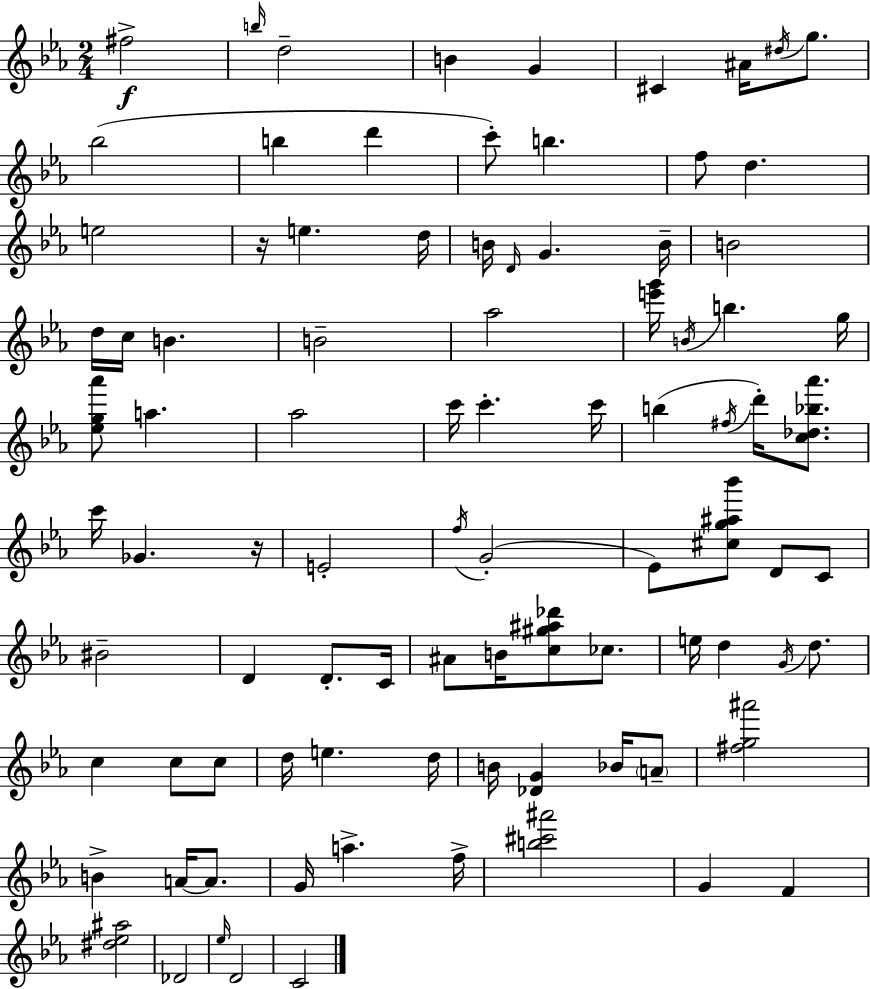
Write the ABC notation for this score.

X:1
T:
M:2/4
L:1/8
K:Eb
!f!!accent!^f4 | {=b/2} !tenuto!d4 | =B2 G2 | ^C2 ^A/2 {/^d/2} g3/2 |
(b4 | =b2 d'2 | .c') =b3 | f d3 |
=e4 | z/2 =e3 d/2 | =B/2 {D/2} G3 !tenuto!=B/2 | =B4 |
d/2 c/2 =B3 | !tenuto!=B4 | a4 | [=e'g']/2 {/=B/2} =b3 g/2 |
[ega'] =a3 | a4 | c'/2 .c'3 c'/2 | (=b2 {/^f/2} .d'/2) [c_d_ba']3/2 |
c'/2 _G3 z/2 | .=E4 | {/f/2} (.G4 | E) [^cg^ab'] D =C |
!tenuto!^B4 | D2 .D3/2 C/2 | ^A =B/2 [c^g^a_d'] _c3/2 | =e/2 d2 {/G/2} d3/2 |
c2 c c | d/2 =e3 d/2 | =B/2 [_DG]2 _B/2 !tenuto!=A | [^fg^a']4 |
!accent!=B2 =A/2- =A3/2 | G/2 !accent!=a3 !accent!f/2 | [=b^c'^a']4 | G2 F2 |
[^de^a]4 | _D4 | {e/2} D4 | C4 |]